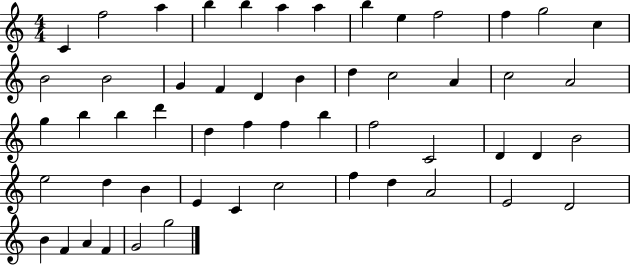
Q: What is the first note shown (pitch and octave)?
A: C4